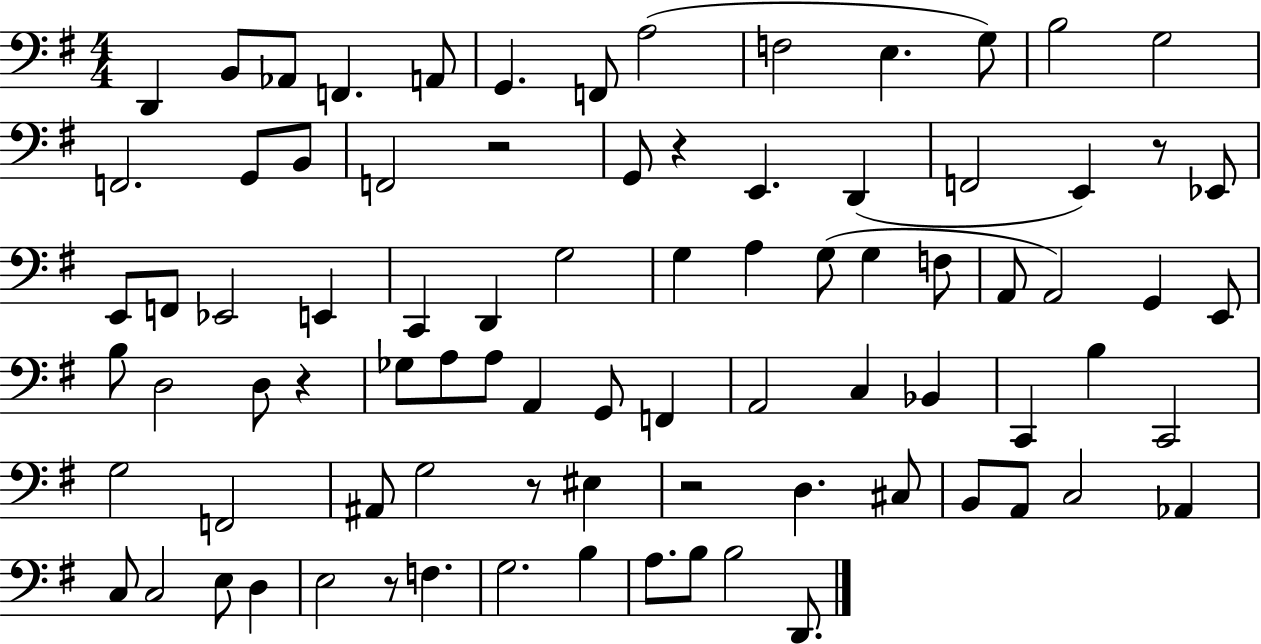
X:1
T:
M:4/4
L:1/8
K:G clef=bass
D,,2 B,, _A,, =F,,3 =A,, | G,,3 =F,, (A,4 | =F,4 E,3 G,) | B,4 G,4 |
=F,,6 G,, B,, | =F,,4 z4 | G,, z2 E,,3 (D,,2 | =F,,4 E,,2) z _E,, |
E,, =F,, _E,,4 =E,,2 | C,,2 D,,2 G,4 | G,2 A,2 (G, G,2 =F, | A,, A,,4) G,,2 E,, |
B, D,4 D, z2 | _G, A, A, A,,2 =G,, =F,,2 | A,,4 C,2 _B,,2 | C,,2 B,2 C,,4 |
G,4 =F,,4 | ^A,, G,4 z ^E,2 | z4 D,3 ^C, | B,, A,, C,4 _A,,2 |
C, C,4 E, D,2 | E,4 z =F,3 | G,6 B,2 | A,3/2 B, B,4 D,,3/2 |]